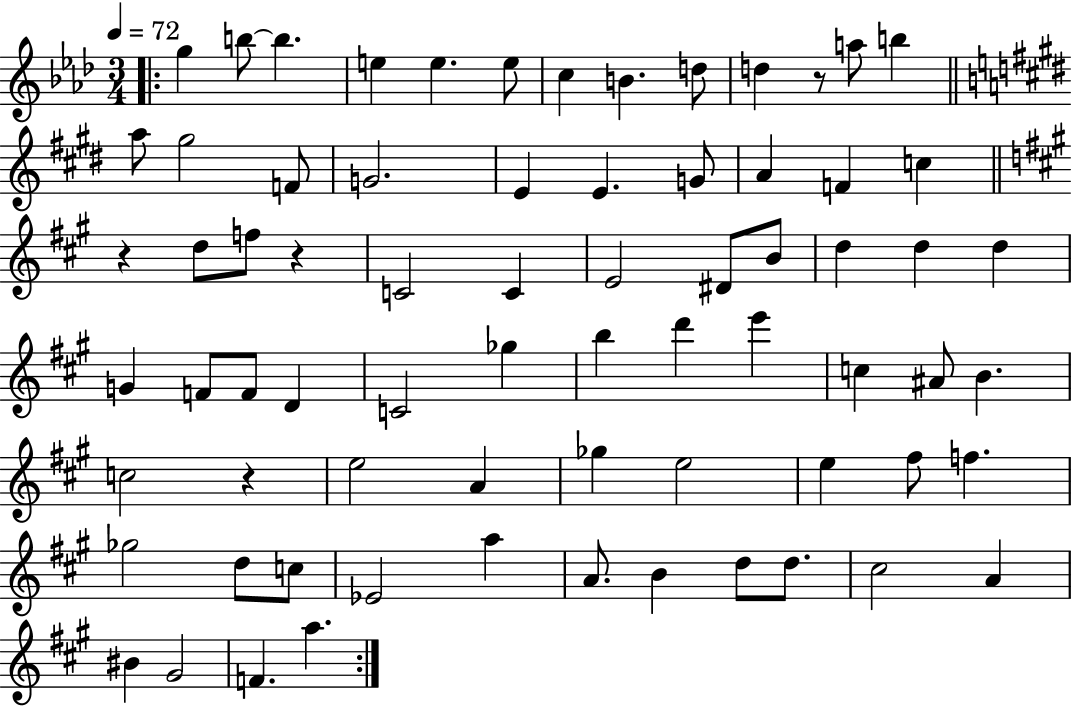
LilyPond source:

{
  \clef treble
  \numericTimeSignature
  \time 3/4
  \key aes \major
  \tempo 4 = 72
  \repeat volta 2 { \bar ".|:" g''4 b''8~ b''4. | e''4 e''4. e''8 | c''4 b'4. d''8 | d''4 r8 a''8 b''4 | \break \bar "||" \break \key e \major a''8 gis''2 f'8 | g'2. | e'4 e'4. g'8 | a'4 f'4 c''4 | \break \bar "||" \break \key a \major r4 d''8 f''8 r4 | c'2 c'4 | e'2 dis'8 b'8 | d''4 d''4 d''4 | \break g'4 f'8 f'8 d'4 | c'2 ges''4 | b''4 d'''4 e'''4 | c''4 ais'8 b'4. | \break c''2 r4 | e''2 a'4 | ges''4 e''2 | e''4 fis''8 f''4. | \break ges''2 d''8 c''8 | ees'2 a''4 | a'8. b'4 d''8 d''8. | cis''2 a'4 | \break bis'4 gis'2 | f'4. a''4. | }
}